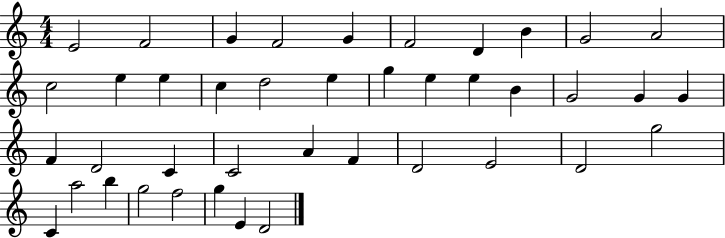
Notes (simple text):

E4/h F4/h G4/q F4/h G4/q F4/h D4/q B4/q G4/h A4/h C5/h E5/q E5/q C5/q D5/h E5/q G5/q E5/q E5/q B4/q G4/h G4/q G4/q F4/q D4/h C4/q C4/h A4/q F4/q D4/h E4/h D4/h G5/h C4/q A5/h B5/q G5/h F5/h G5/q E4/q D4/h